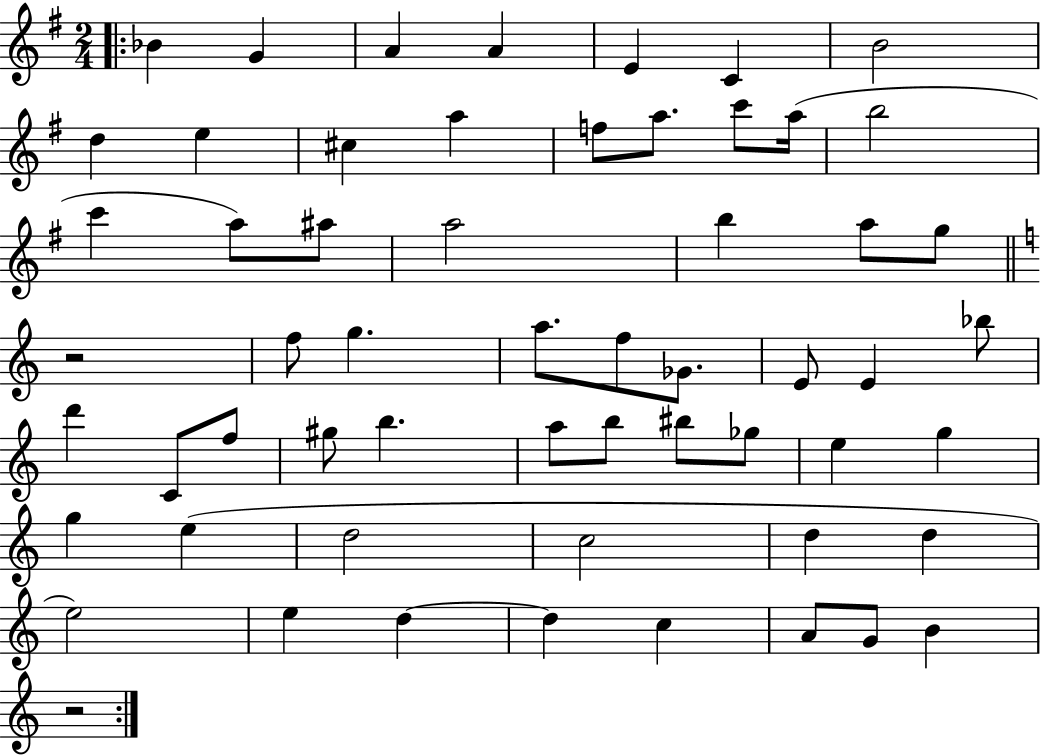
{
  \clef treble
  \numericTimeSignature
  \time 2/4
  \key g \major
  \repeat volta 2 { \bar ".|:" bes'4 g'4 | a'4 a'4 | e'4 c'4 | b'2 | \break d''4 e''4 | cis''4 a''4 | f''8 a''8. c'''8 a''16( | b''2 | \break c'''4 a''8) ais''8 | a''2 | b''4 a''8 g''8 | \bar "||" \break \key a \minor r2 | f''8 g''4. | a''8. f''8 ges'8. | e'8 e'4 bes''8 | \break d'''4 c'8 f''8 | gis''8 b''4. | a''8 b''8 bis''8 ges''8 | e''4 g''4 | \break g''4 e''4( | d''2 | c''2 | d''4 d''4 | \break e''2) | e''4 d''4~ | d''4 c''4 | a'8 g'8 b'4 | \break r2 | }
}